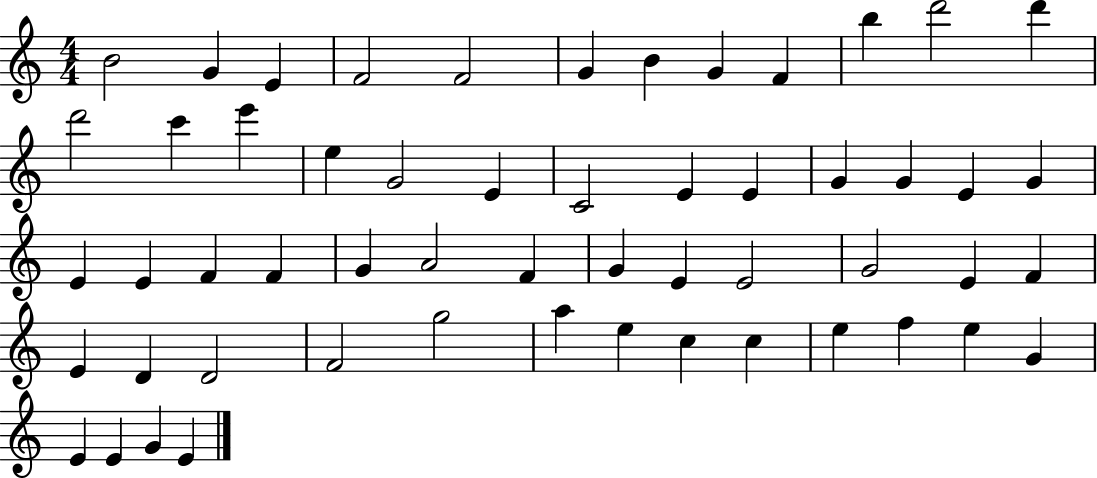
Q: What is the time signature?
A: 4/4